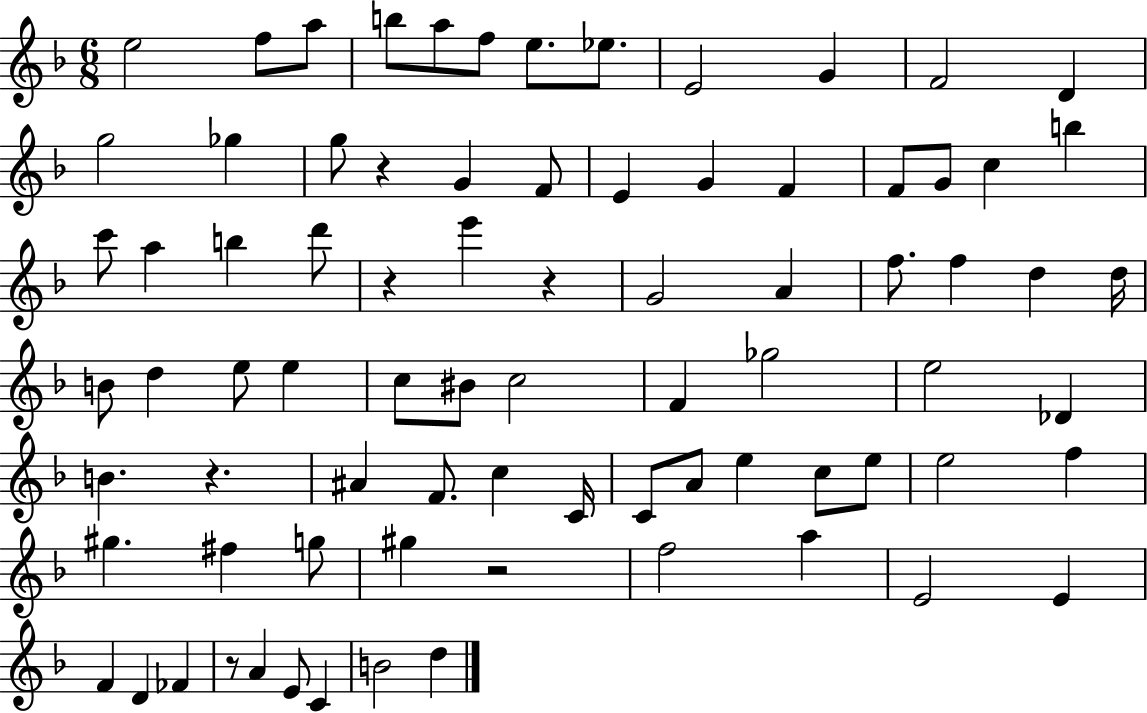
E5/h F5/e A5/e B5/e A5/e F5/e E5/e. Eb5/e. E4/h G4/q F4/h D4/q G5/h Gb5/q G5/e R/q G4/q F4/e E4/q G4/q F4/q F4/e G4/e C5/q B5/q C6/e A5/q B5/q D6/e R/q E6/q R/q G4/h A4/q F5/e. F5/q D5/q D5/s B4/e D5/q E5/e E5/q C5/e B#4/e C5/h F4/q Gb5/h E5/h Db4/q B4/q. R/q. A#4/q F4/e. C5/q C4/s C4/e A4/e E5/q C5/e E5/e E5/h F5/q G#5/q. F#5/q G5/e G#5/q R/h F5/h A5/q E4/h E4/q F4/q D4/q Fb4/q R/e A4/q E4/e C4/q B4/h D5/q